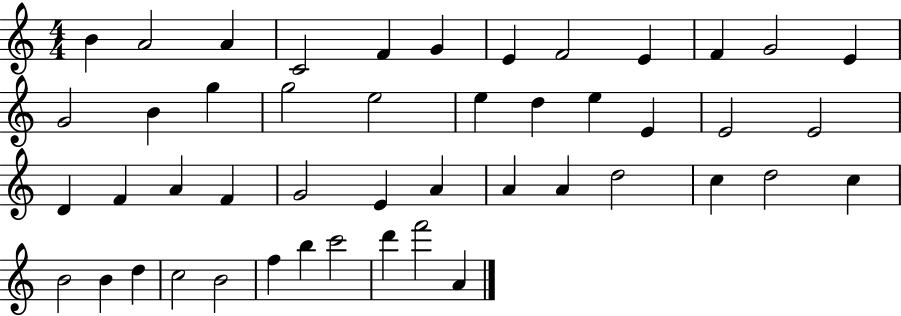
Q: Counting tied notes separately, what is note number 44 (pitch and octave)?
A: C6